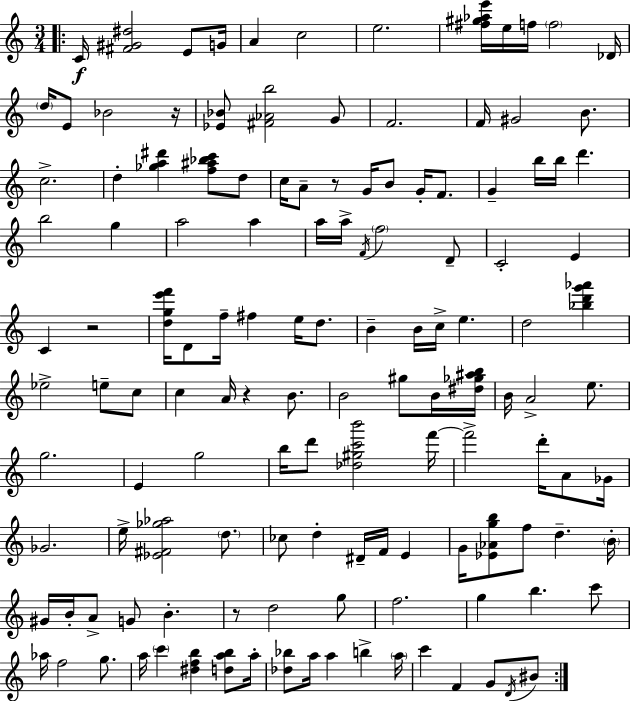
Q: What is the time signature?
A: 3/4